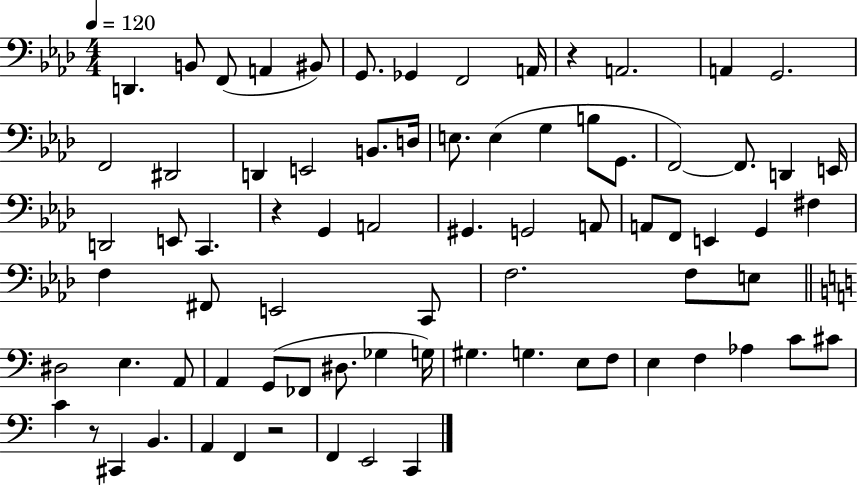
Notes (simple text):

D2/q. B2/e F2/e A2/q B#2/e G2/e. Gb2/q F2/h A2/s R/q A2/h. A2/q G2/h. F2/h D#2/h D2/q E2/h B2/e. D3/s E3/e. E3/q G3/q B3/e G2/e. F2/h F2/e. D2/q E2/s D2/h E2/e C2/q. R/q G2/q A2/h G#2/q. G2/h A2/e A2/e F2/e E2/q G2/q F#3/q F3/q F#2/e E2/h C2/e F3/h. F3/e E3/e D#3/h E3/q. A2/e A2/q G2/e Fb2/e D#3/e. Gb3/q G3/s G#3/q. G3/q. E3/e F3/e E3/q F3/q Ab3/q C4/e C#4/e C4/q R/e C#2/q B2/q. A2/q F2/q R/h F2/q E2/h C2/q